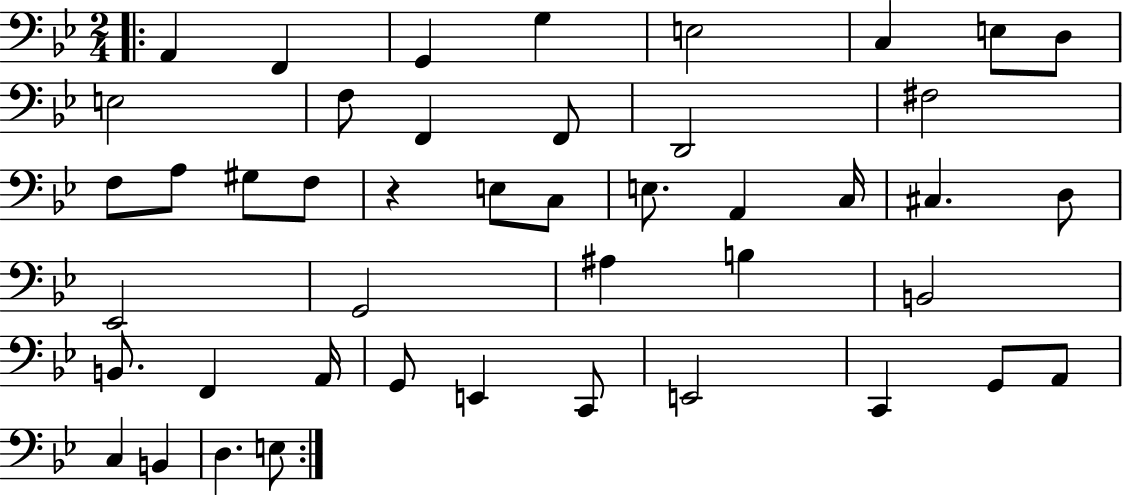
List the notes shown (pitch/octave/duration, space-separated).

A2/q F2/q G2/q G3/q E3/h C3/q E3/e D3/e E3/h F3/e F2/q F2/e D2/h F#3/h F3/e A3/e G#3/e F3/e R/q E3/e C3/e E3/e. A2/q C3/s C#3/q. D3/e Eb2/h G2/h A#3/q B3/q B2/h B2/e. F2/q A2/s G2/e E2/q C2/e E2/h C2/q G2/e A2/e C3/q B2/q D3/q. E3/e